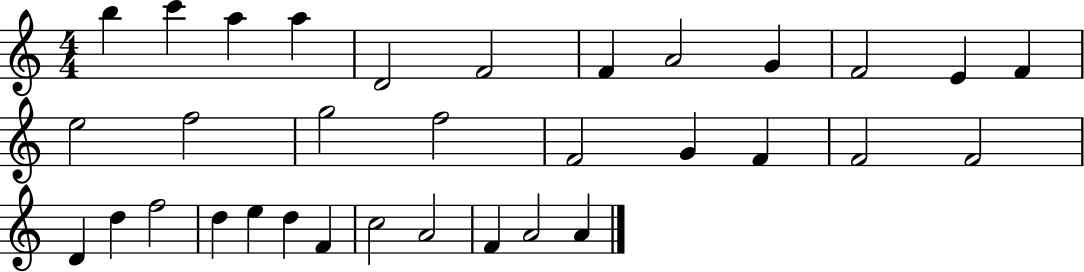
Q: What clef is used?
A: treble